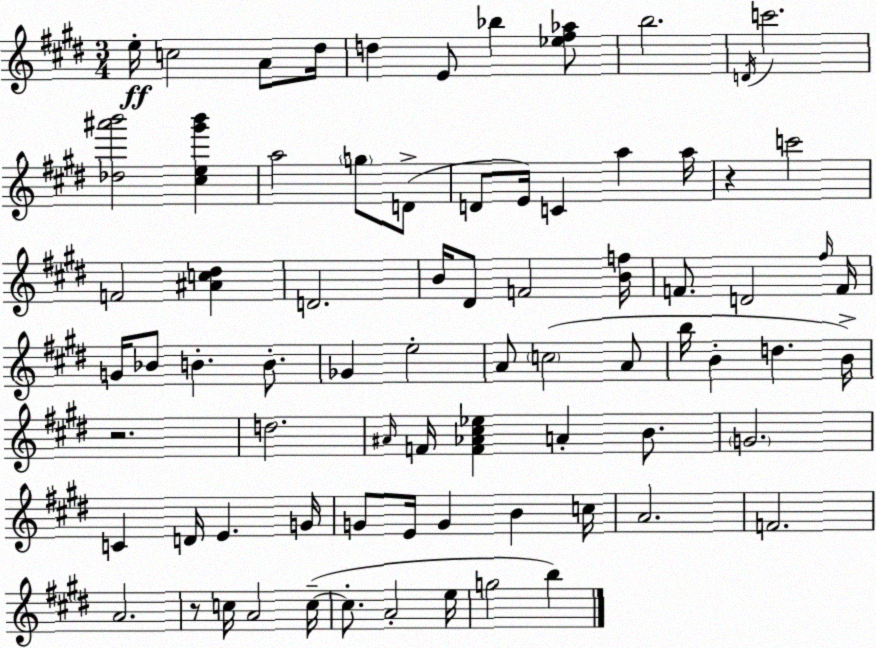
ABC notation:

X:1
T:
M:3/4
L:1/8
K:E
!ff!.e/2 =c4 A d/2 | =d2 E _b2 [_ef_a] | b6 | {/=D/2} =c'6 |
[_d^a'b']4 [ceg'b']2 | a4 =g (!accent!=D | =D E/2) =C2 a2 a/2 | z2 =c'4 |
=F4 [^A=cd]2 | =D6 | B/2 D =F4 [B=f]/2 | =F3/2 =D4 {^f/2} =F/2 |
=G/2 _B .=B3 .=B3/2 | _G2 .e4 | A (=c4 A | b/2 .B2 =d3 !accent!B/2) |
z6 | =d6 | {^A/2} =F/2 [=F_Ac_e]2 .=A2 B3/2 | =G6 |
=C2 =D/2 E3 =G/2 | =G E/2 =G2 B2 =c/2 | A6 | =F6 |
A6 | z =c/2 A4 (!tenuto!=c/2- | .=c3/2 .A4 e/2 | =g4 b2) |]